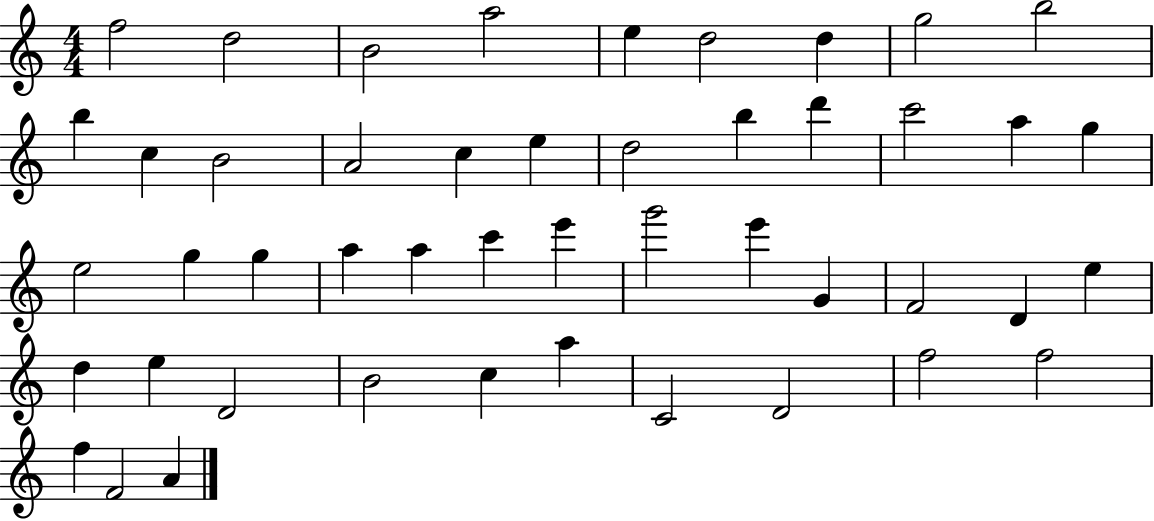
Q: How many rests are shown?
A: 0